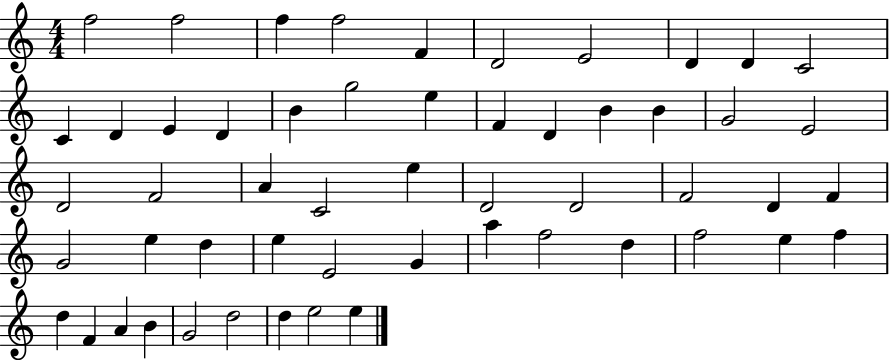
X:1
T:
M:4/4
L:1/8
K:C
f4 f4 | f2 f4 F2 | D4 E4 | D2 D2 C4 |
C2 D2 E2 D2 | B2 g4 e2 | F2 D2 B2 B2 | G4 E4 |
D4 F4 | A2 C4 e2 | D4 D4 | F4 D2 F2 |
G4 e2 d2 | e2 E4 G2 | a2 f4 d2 | f4 e2 f2 |
d2 F2 A2 B2 | G4 d4 | d2 e4 e2 |]